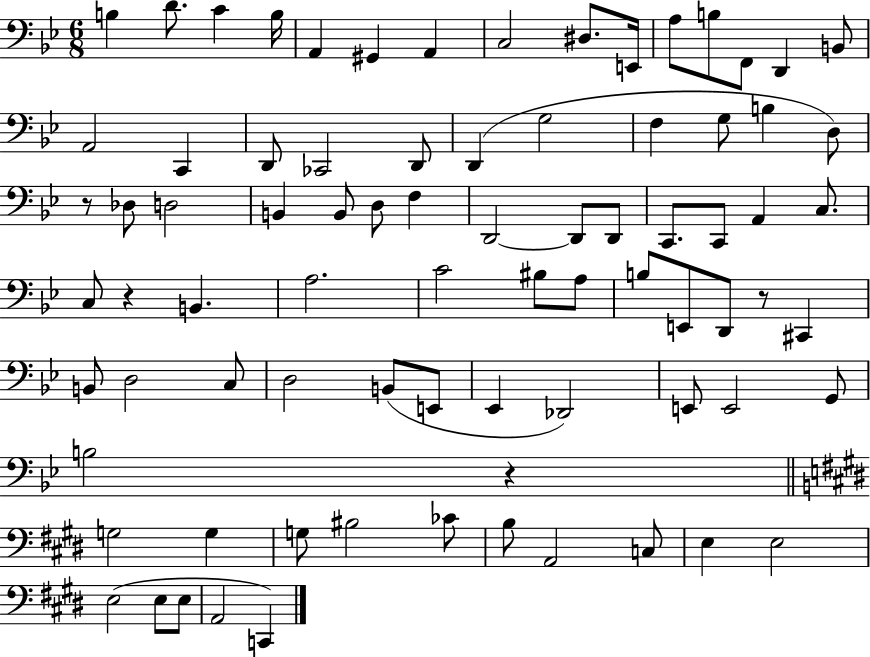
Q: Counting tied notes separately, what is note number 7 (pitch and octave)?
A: A2